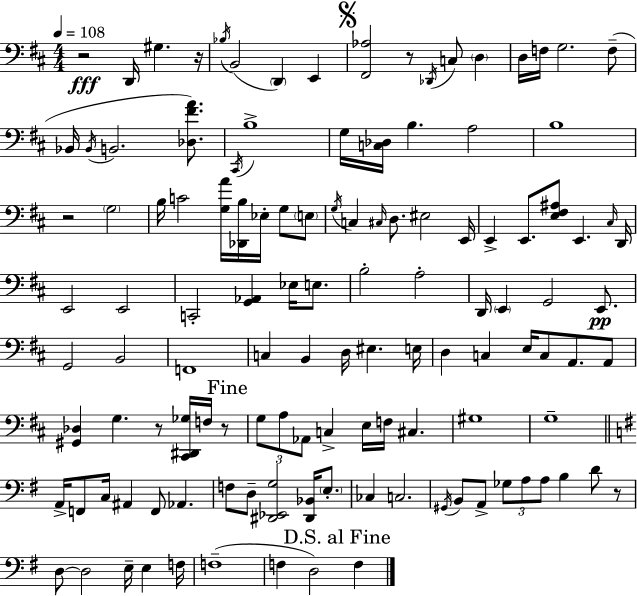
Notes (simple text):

R/h D2/s G#3/q. R/s {Bb3/s} B2/h D2/q E2/q [F#2,Ab3]/h R/e {Db2/s} C3/e D3/q D3/s F3/s G3/h. F3/e Bb2/s {Bb2/s} B2/h. [Db3,F#4,A4]/e. {C#2/s} B3/w G3/s [C3,Db3]/s B3/q. A3/h B3/w R/h G3/h B3/s C4/h [G3,A4]/s [Db2,B3]/s Eb3/s G3/e E3/e {G3/s} C3/q {C#3/s} D3/e. E#3/h E2/s E2/q E2/e. [E3,F#3,A#3]/e E2/q. {C#3/s} D2/s E2/h E2/h C2/h [G2,Ab2]/q Eb3/s E3/e. B3/h A3/h D2/s E2/q G2/h E2/e. G2/h B2/h F2/w C3/q B2/q D3/s E#3/q. E3/s D3/q C3/q E3/s C3/e A2/e. A2/e [G#2,Db3]/q G3/q. R/e [C#2,D#2,Gb3]/s F3/s R/e 3(G3/e A3/e Ab2/e) C3/q E3/s F3/s C#3/q. G#3/w G3/w A2/s F2/e C3/s A#2/q F2/e Ab2/q. F3/e D3/e [D#2,Eb2,G3]/h [D#2,Bb2]/s E3/e. Cb3/q C3/h. {G#2/s} B2/e A2/e 3(Gb3/e A3/e A3/e) B3/q D4/e R/e D3/e D3/h E3/s E3/q F3/s F3/w F3/q D3/h F3/q